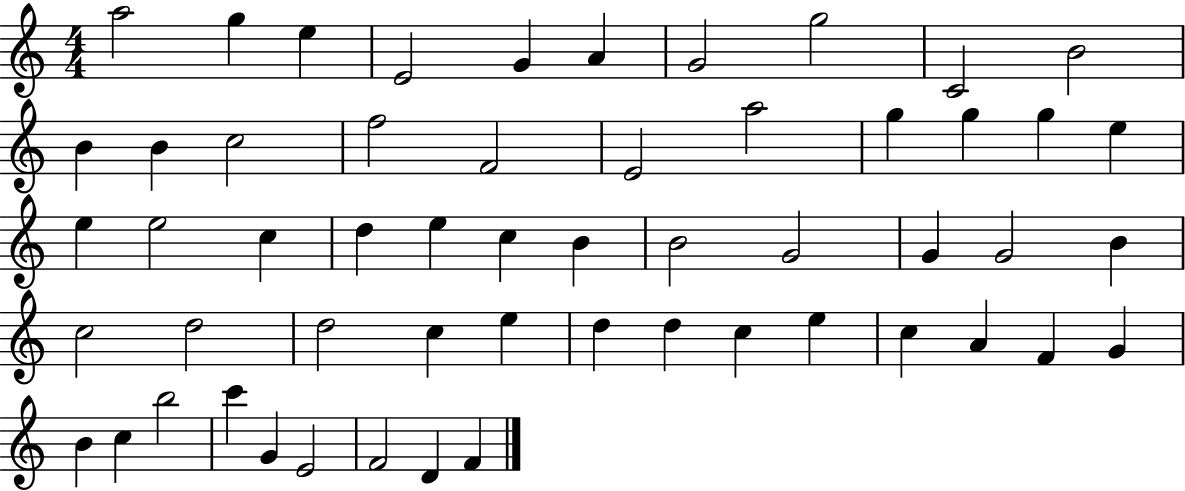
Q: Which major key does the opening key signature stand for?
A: C major